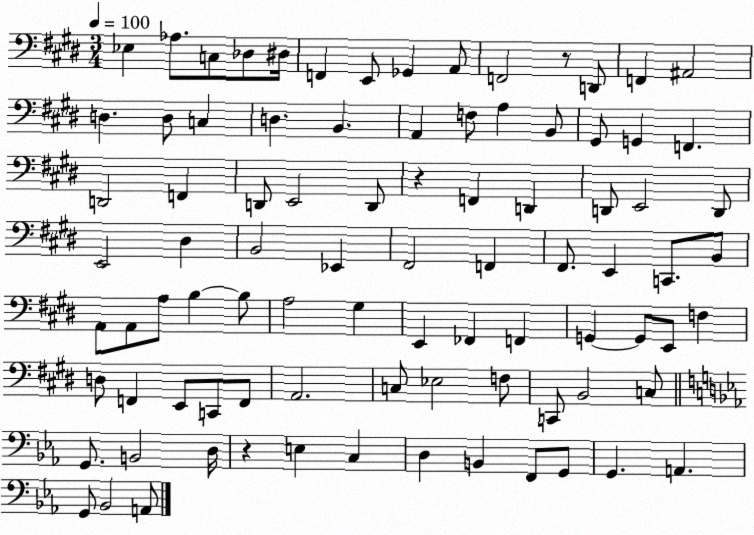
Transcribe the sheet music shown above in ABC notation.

X:1
T:
M:3/4
L:1/8
Q:1/4=100
K:E clef=bass
_E,2 _A,3/2 =C, _D, ^D,/2 | =F,,2 E,, _G,,2 A,, | =F,,4 z =D,, | =F,,2 ^A,,4 |
=D,3 =D, =C,2 | =D,3 B,,3 | A,,2 =F, A,2 B,, | G,, =G,,2 =F,,3 |
=D,,4 =F,,2 | =D,, E,,4 =D,, | z2 =F,,2 =D,,2 | =D,, E,,4 =D,, |
E,,4 D,2 | B,,4 _E,,2 | F,,4 =F,,2 | F,,3/2 E,,2 =C,,3/2 B,, |
A,, A,, A, B,2- B, | A,4 G,2 | E,,2 _F,,2 =F,,2 | =G,,2- =G,, E,, =F,2 |
=D, =F,,2 E,, =C,, =F,, | A,,6 | =C, _E,4 =F, | =C,, B,,4 =C, ||
K:Cm clef=bass
G,,3/2 =B,,4 D,/2 | z2 =E,2 C,2 | D,2 =B,,2 F,, G,, | G,,3 =A,,3 |
G,, B,,4 =A,, |]